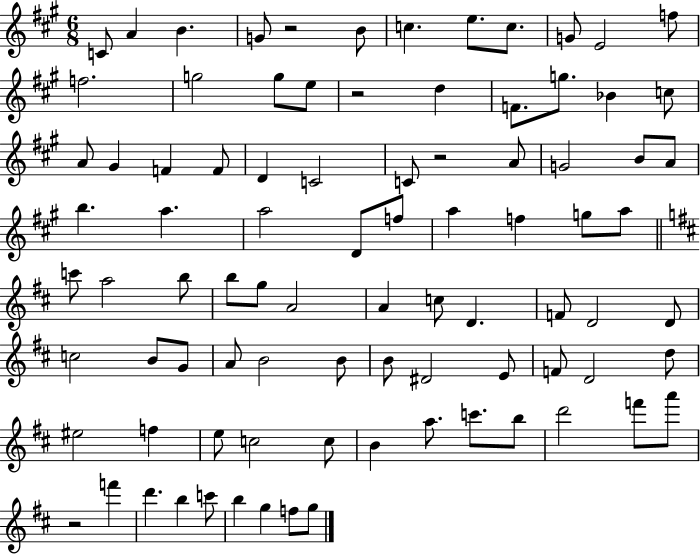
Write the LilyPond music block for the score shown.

{
  \clef treble
  \numericTimeSignature
  \time 6/8
  \key a \major
  c'8 a'4 b'4. | g'8 r2 b'8 | c''4. e''8. c''8. | g'8 e'2 f''8 | \break f''2. | g''2 g''8 e''8 | r2 d''4 | f'8. g''8. bes'4 c''8 | \break a'8 gis'4 f'4 f'8 | d'4 c'2 | c'8 r2 a'8 | g'2 b'8 a'8 | \break b''4. a''4. | a''2 d'8 f''8 | a''4 f''4 g''8 a''8 | \bar "||" \break \key b \minor c'''8 a''2 b''8 | b''8 g''8 a'2 | a'4 c''8 d'4. | f'8 d'2 d'8 | \break c''2 b'8 g'8 | a'8 b'2 b'8 | b'8 dis'2 e'8 | f'8 d'2 d''8 | \break eis''2 f''4 | e''8 c''2 c''8 | b'4 a''8. c'''8. b''8 | d'''2 f'''8 a'''8 | \break r2 f'''4 | d'''4. b''4 c'''8 | b''4 g''4 f''8 g''8 | \bar "|."
}